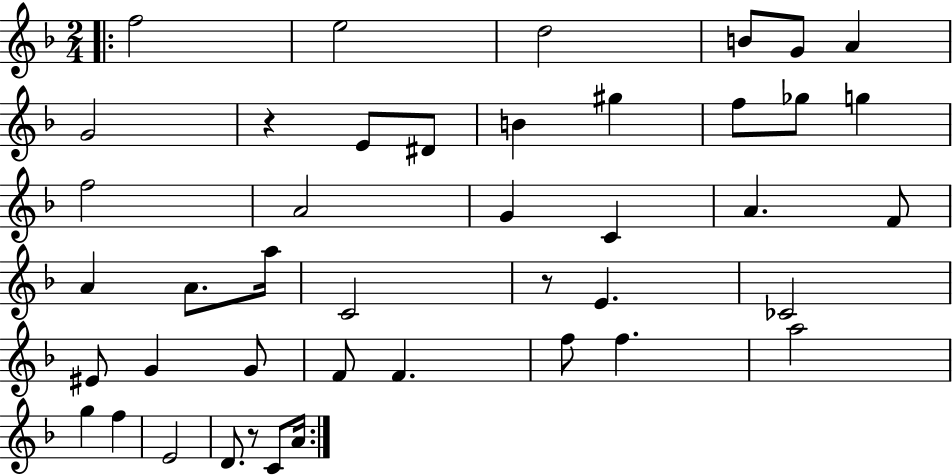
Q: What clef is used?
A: treble